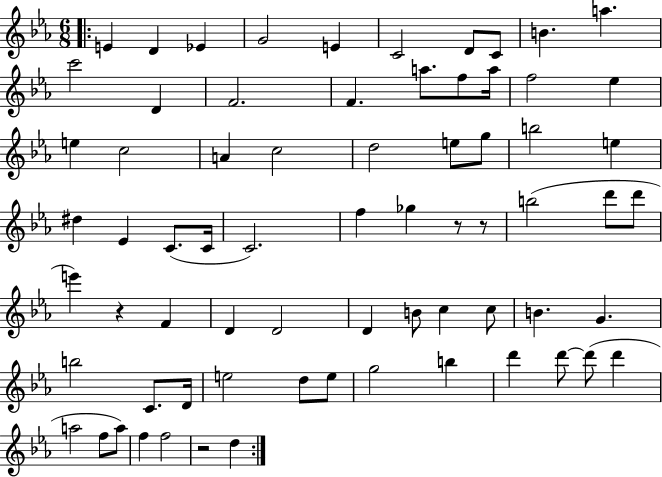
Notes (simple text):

E4/q D4/q Eb4/q G4/h E4/q C4/h D4/e C4/e B4/q. A5/q. C6/h D4/q F4/h. F4/q. A5/e. F5/e A5/s F5/h Eb5/q E5/q C5/h A4/q C5/h D5/h E5/e G5/e B5/h E5/q D#5/q Eb4/q C4/e. C4/s C4/h. F5/q Gb5/q R/e R/e B5/h D6/e D6/e E6/q R/q F4/q D4/q D4/h D4/q B4/e C5/q C5/e B4/q. G4/q. B5/h C4/e. D4/s E5/h D5/e E5/e G5/h B5/q D6/q D6/e D6/e D6/q A5/h F5/e A5/e F5/q F5/h R/h D5/q